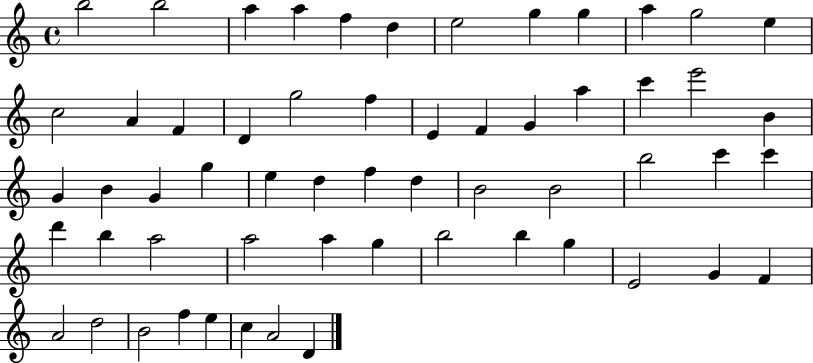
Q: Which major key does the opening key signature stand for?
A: C major